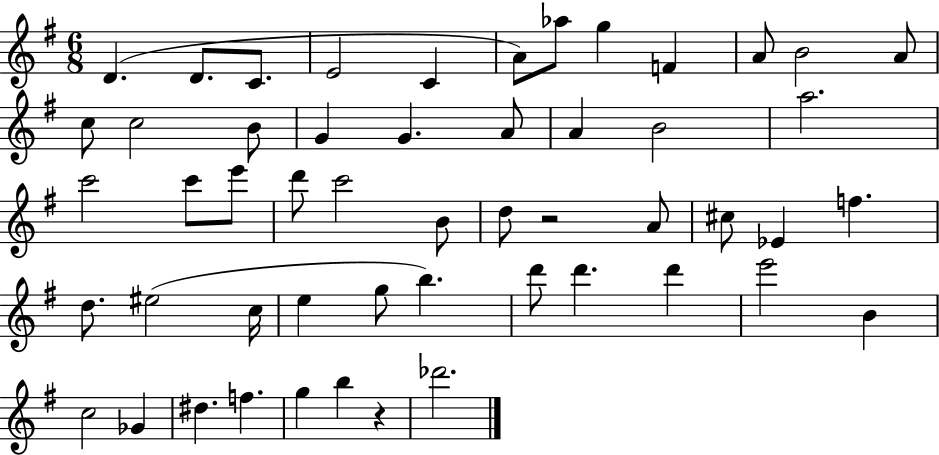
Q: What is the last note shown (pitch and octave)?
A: Db6